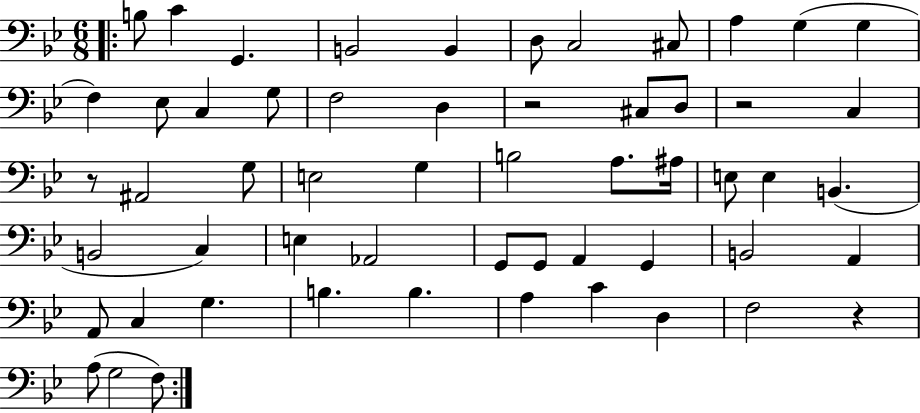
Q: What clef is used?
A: bass